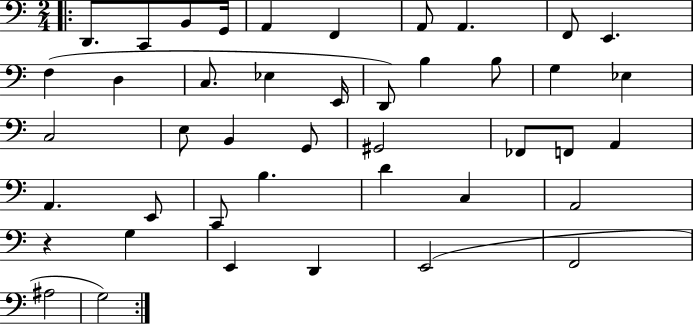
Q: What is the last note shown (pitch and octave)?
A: G3